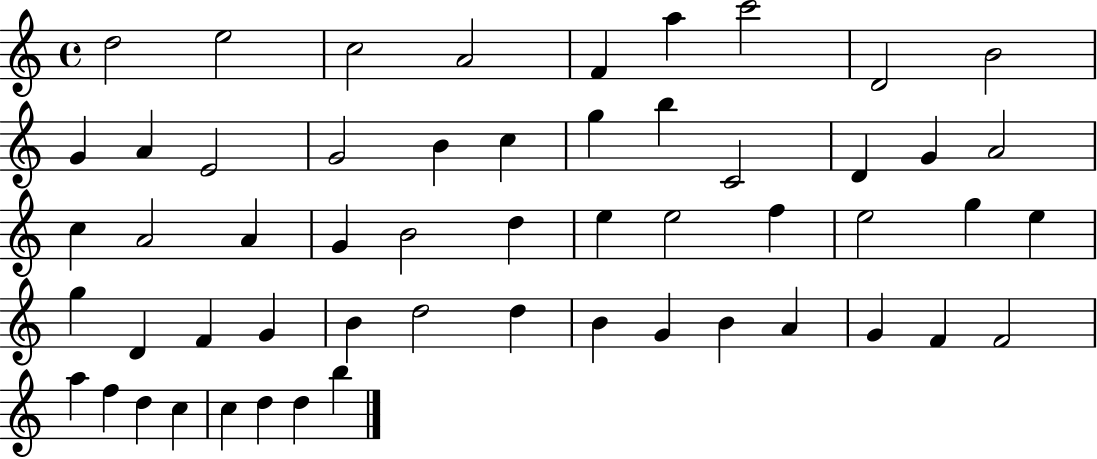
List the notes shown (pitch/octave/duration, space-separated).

D5/h E5/h C5/h A4/h F4/q A5/q C6/h D4/h B4/h G4/q A4/q E4/h G4/h B4/q C5/q G5/q B5/q C4/h D4/q G4/q A4/h C5/q A4/h A4/q G4/q B4/h D5/q E5/q E5/h F5/q E5/h G5/q E5/q G5/q D4/q F4/q G4/q B4/q D5/h D5/q B4/q G4/q B4/q A4/q G4/q F4/q F4/h A5/q F5/q D5/q C5/q C5/q D5/q D5/q B5/q